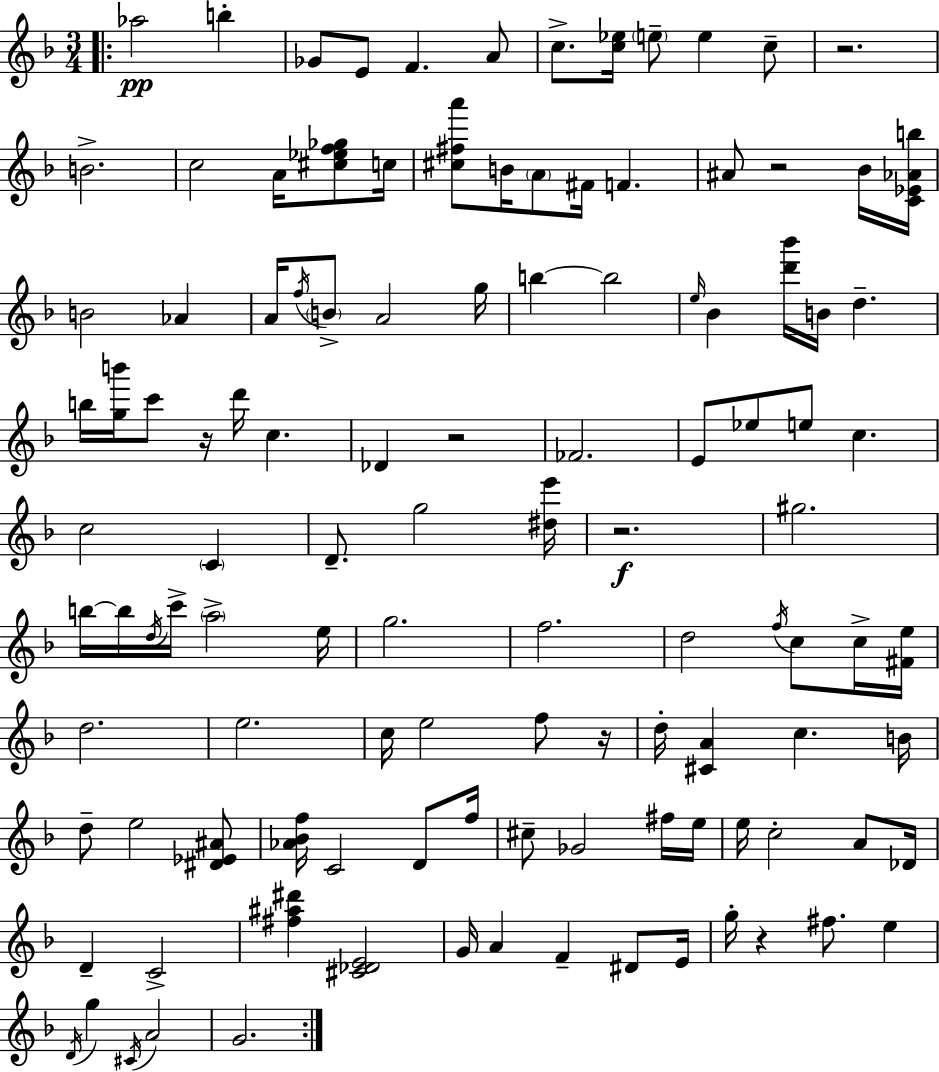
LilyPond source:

{
  \clef treble
  \numericTimeSignature
  \time 3/4
  \key f \major
  \repeat volta 2 { \bar ".|:" aes''2\pp b''4-. | ges'8 e'8 f'4. a'8 | c''8.-> <c'' ees''>16 \parenthesize e''8-- e''4 c''8-- | r2. | \break b'2.-> | c''2 a'16 <cis'' ees'' f'' ges''>8 c''16 | <cis'' fis'' a'''>8 b'16 \parenthesize a'8 fis'16 f'4. | ais'8 r2 bes'16 <c' ees' aes' b''>16 | \break b'2 aes'4 | a'16 \acciaccatura { f''16 } \parenthesize b'8-> a'2 g''16 | b''4~ b''2 | \grace { e''16 } bes'4 <d''' bes'''>16 b'16 d''4.-- | \break b''16 <g'' b'''>16 c'''8 r16 d'''16 c''4. | des'4 r2 | fes'2. | e'8 ees''8 e''8 c''4. | \break c''2 \parenthesize c'4 | d'8.-- g''2 <dis'' e'''>16 | r2.\f | gis''2. | \break b''16~ b''16 \acciaccatura { d''16 } c'''16-> \parenthesize a''2-> e''16 | g''2. | f''2. | d''2 \acciaccatura { f''16 } c''8 c''16-> <fis' e''>16 | \break d''2. | e''2. | c''16 e''2 f''8 r16 | d''16-. <cis' a'>4 c''4. b'16 | \break d''8-- e''2 <dis' ees' ais'>8 | <aes' bes' f''>16 c'2 d'8 f''16 | cis''8-- ges'2 fis''16 e''16 | e''16 c''2-. a'8 des'16 | \break d'4-- c'2-> | <fis'' ais'' dis'''>4 <cis' des' e'>2 | g'16 a'4 f'4-- dis'8 e'16 | g''16-. r4 fis''8. e''4 | \break \acciaccatura { d'16 } g''4 \acciaccatura { cis'16 } a'2 | g'2. | }
}